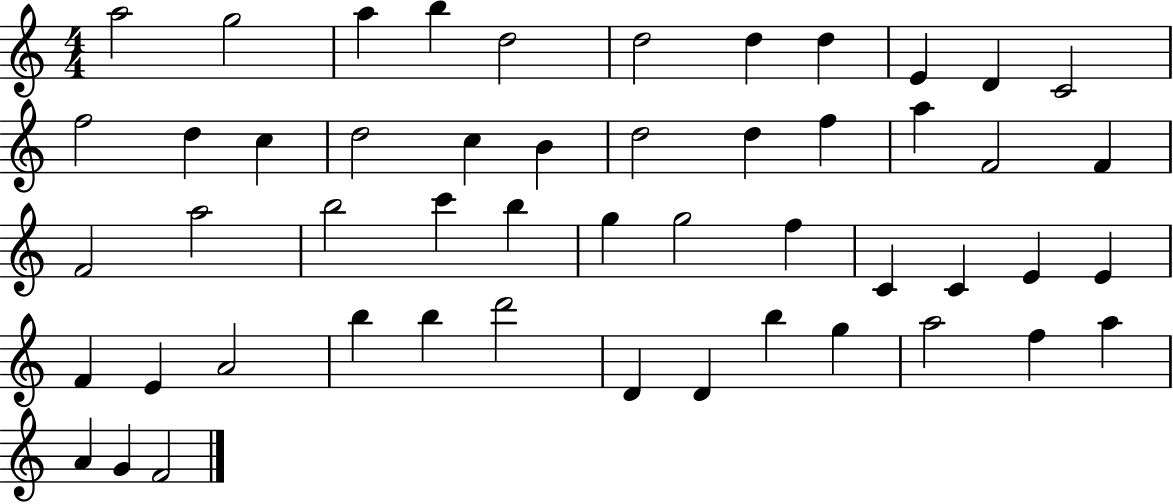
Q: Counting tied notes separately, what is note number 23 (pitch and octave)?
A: F4